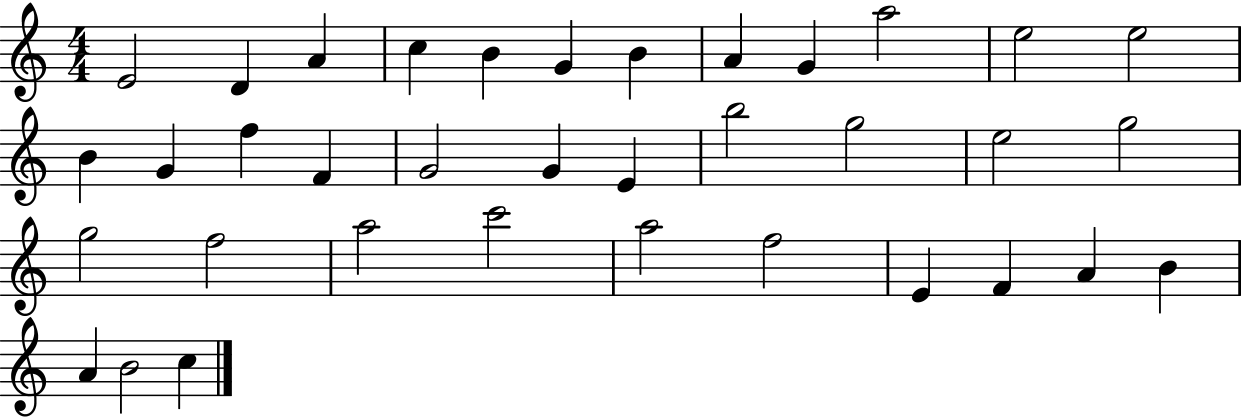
{
  \clef treble
  \numericTimeSignature
  \time 4/4
  \key c \major
  e'2 d'4 a'4 | c''4 b'4 g'4 b'4 | a'4 g'4 a''2 | e''2 e''2 | \break b'4 g'4 f''4 f'4 | g'2 g'4 e'4 | b''2 g''2 | e''2 g''2 | \break g''2 f''2 | a''2 c'''2 | a''2 f''2 | e'4 f'4 a'4 b'4 | \break a'4 b'2 c''4 | \bar "|."
}